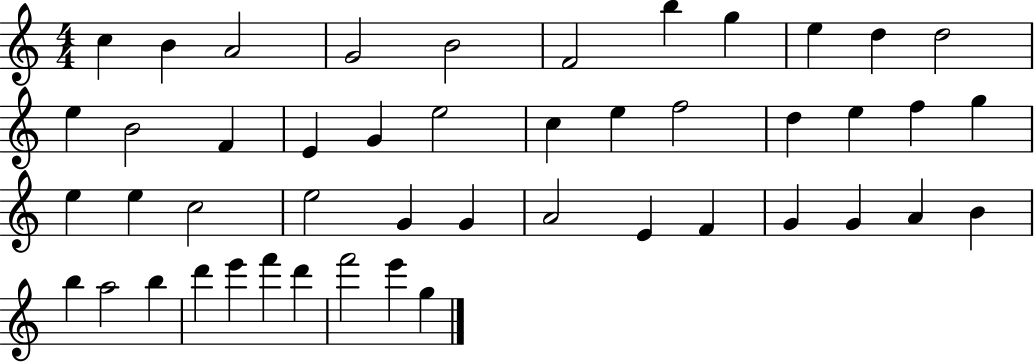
{
  \clef treble
  \numericTimeSignature
  \time 4/4
  \key c \major
  c''4 b'4 a'2 | g'2 b'2 | f'2 b''4 g''4 | e''4 d''4 d''2 | \break e''4 b'2 f'4 | e'4 g'4 e''2 | c''4 e''4 f''2 | d''4 e''4 f''4 g''4 | \break e''4 e''4 c''2 | e''2 g'4 g'4 | a'2 e'4 f'4 | g'4 g'4 a'4 b'4 | \break b''4 a''2 b''4 | d'''4 e'''4 f'''4 d'''4 | f'''2 e'''4 g''4 | \bar "|."
}